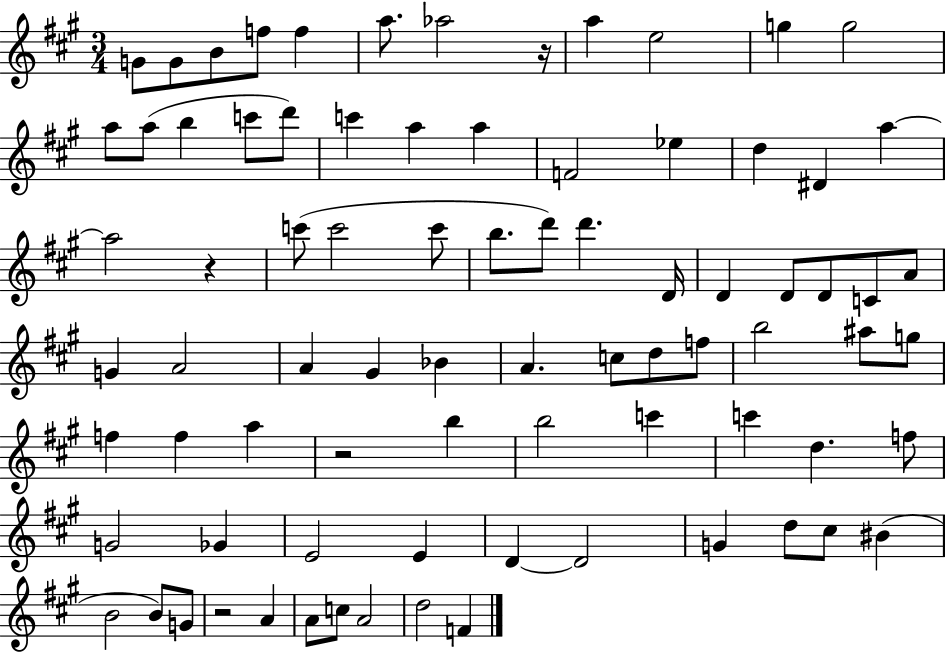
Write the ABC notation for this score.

X:1
T:
M:3/4
L:1/8
K:A
=G =G B =f =f2 | a3/2 _a4 z/2 | a2 e4 | =g2 =g4 |
a (a b2 =c' d') | =c'2 a2 a2 | =F4 _e2 | d2 ^D2 a2- |
a4 z2 | (=c' =c'4 =c' | b3/2 d') d'3 D/2 | D2 D D =C A |
=G2 A4 | A2 G2 _B2 | A3 =c d =f | b4 ^a =g |
=f2 =f2 a2 | z4 b2 | b4 =c'2 | =c'2 d3 =f |
=G4 _G2 | E4 E2 | D2- D4 | =G2 d c (^B2 |
B4 B) =G | z4 A2 | A =c A4 | d4 =F2 |]